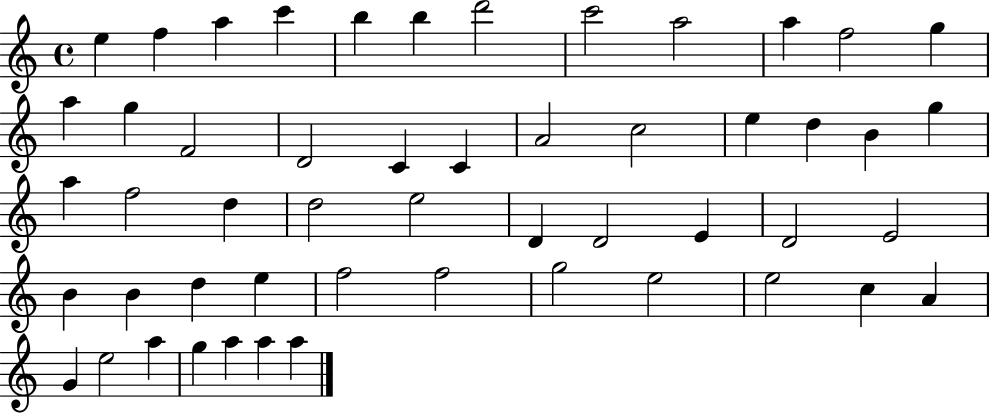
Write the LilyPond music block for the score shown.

{
  \clef treble
  \time 4/4
  \defaultTimeSignature
  \key c \major
  e''4 f''4 a''4 c'''4 | b''4 b''4 d'''2 | c'''2 a''2 | a''4 f''2 g''4 | \break a''4 g''4 f'2 | d'2 c'4 c'4 | a'2 c''2 | e''4 d''4 b'4 g''4 | \break a''4 f''2 d''4 | d''2 e''2 | d'4 d'2 e'4 | d'2 e'2 | \break b'4 b'4 d''4 e''4 | f''2 f''2 | g''2 e''2 | e''2 c''4 a'4 | \break g'4 e''2 a''4 | g''4 a''4 a''4 a''4 | \bar "|."
}